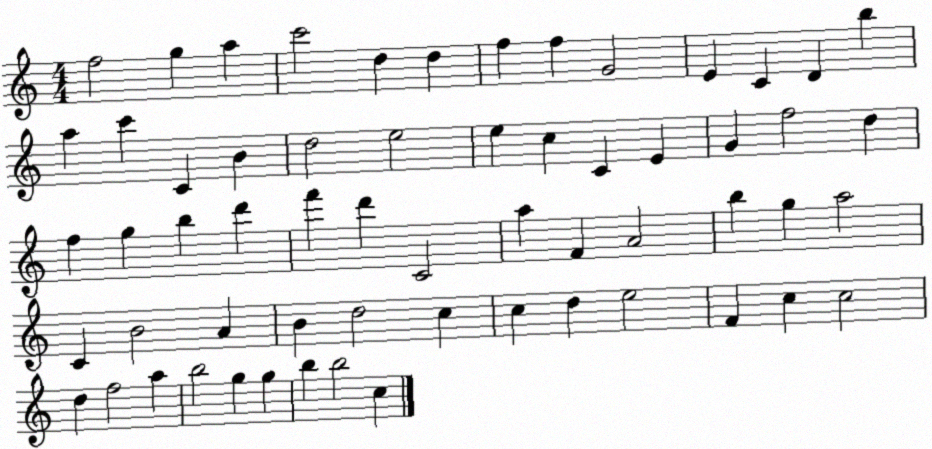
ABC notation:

X:1
T:
M:4/4
L:1/8
K:C
f4 g2 a2 | c'4 d2 d2 | f2 f2 G4 | E2 C2 D2 b2 |
a2 c'2 C2 B2 | d4 e4 | e2 c2 C2 E2 | G2 f4 d2 |
f2 g2 b2 d'2 | f'2 d'2 C4 | a2 F2 A4 | b2 g2 a4 |
C2 B4 A2 | B2 d4 c2 | c2 d2 e4 | F2 c2 c4 |
d2 f4 a2 | b4 g2 g2 | b2 b4 c2 |]